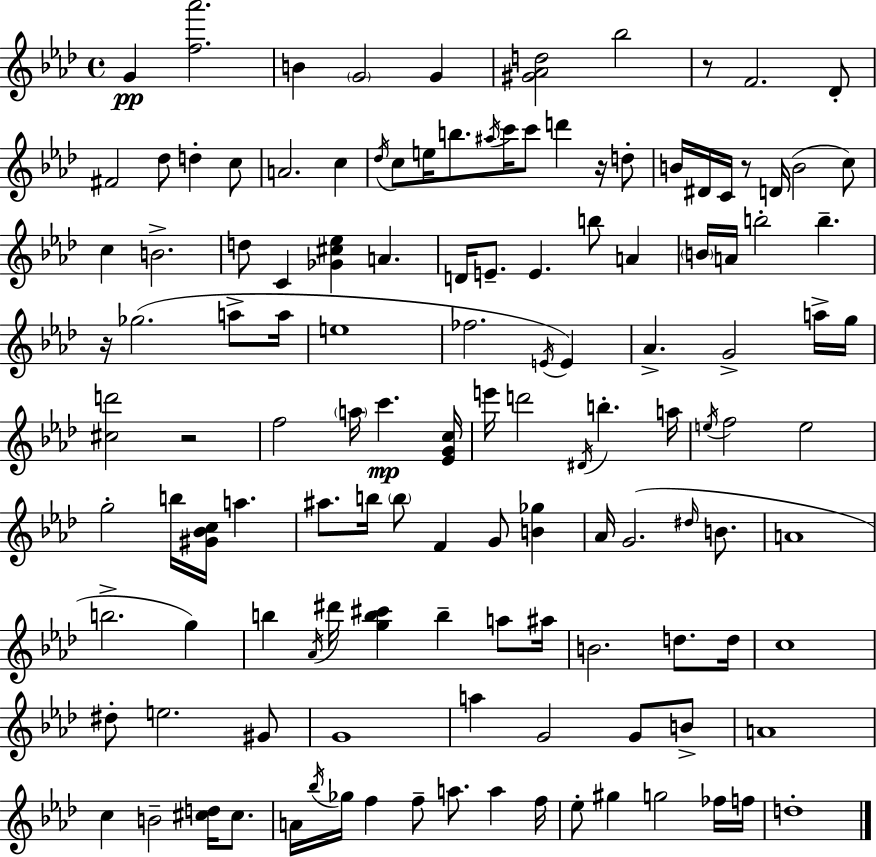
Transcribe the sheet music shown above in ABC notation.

X:1
T:
M:C
L:1/8
K:Fm
!pp!G2 [fa']6 | =B2 G4 G2 | [^GA=d]4 b4 | z F6 .D |
^F4 d .=d2 c | =A6 c2 | {/d/2} c =e/2 =b3/2 {/^a/2} c'/2 c' =d'2 z/2 .=d | =B/2 ^D/2 C/2 z (=D/2 =B4 c) |
c2 !accent!=B6 | =d C2 [_G^ce]2 =A3 | =D/2 !tenuto!=E3/2 =E3 =b =A2 | =B/2 =A/2 .=b4 !tenuto!=b3 |
z/2 (_g6 !accent!=a =a/2 | =e8 | _f6 {/=E/2} =E2) | !accent!A3 !accent!G4 !accent!=a/2 g/2 |
[^c=d']4 z4 | f4 =a/2 !mp!c'3 [EGc]/2 | =e'/2 =d'4 {/^D/2} .=b3 =a/2 | {/=e/2} f4 =e4 |
.g4 =b/2 [^G_Bc]/2 =a3 | ^a3/2 =b/2 =b F2 G [=B_g]2 | A/2 (G6 {^d/2} =B3/2 | =A8 |
!accent!=b6 g2) | =b2 {/A/2} ^d'/2 [g=b^c']2 !tenuto!=b2 =a ^a/2 | =B6 =d3/2 =d/2 | c8 |
.^d =e6 ^G | G8 | =a2 G4 G !accent!=B | =A8 |
c2 !tenuto!=B4 [^c=d]/2 ^c3/2 | =A/2 {/b/2} _g/2 f2 !tenuto!f =a3/2 =a2 f/2 | .e ^g2 =g4 _f/2 =f/2 | .=d8 |]